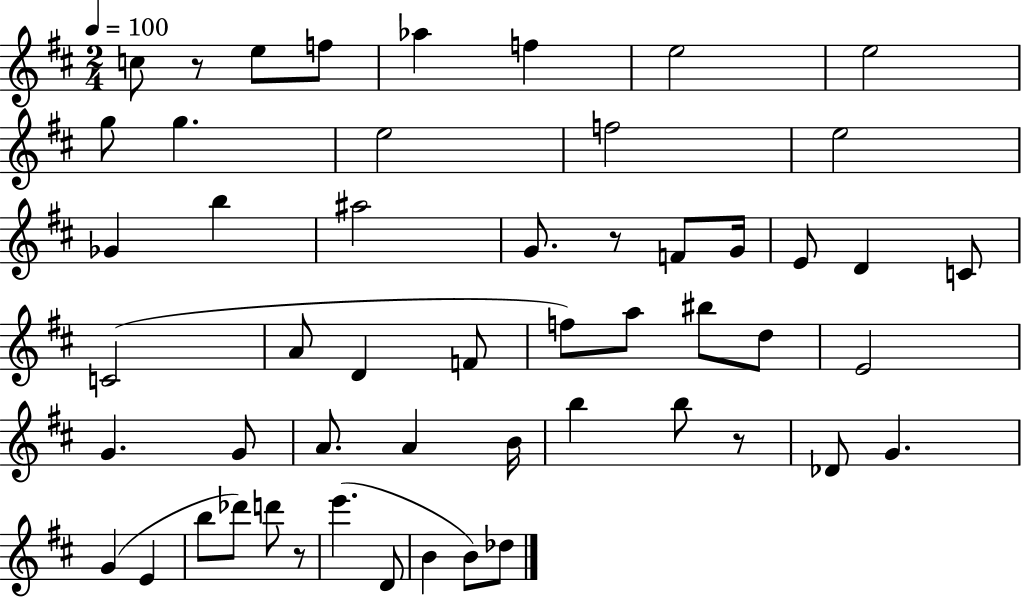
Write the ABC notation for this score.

X:1
T:
M:2/4
L:1/8
Q:1/4=100
K:D
=c z e =f | _a2 =f2 | e4 | e4 |
g g3 | e4 | =f4 | e4 |
_G2 b2 | ^a4 | G3/2 z =F G/2 | E D2 =C |
(=C4 | A D2 =F | =f) a ^b d | E4 |
G3 G | A3/2 A2 B/2 | b2 b z | _D G3 |
(G2 E2 | b _d') =d' z | (e'3 D | B2 B) _d |]